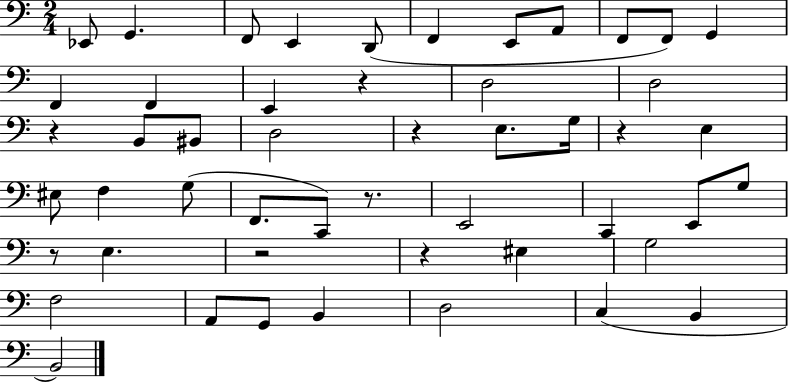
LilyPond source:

{
  \clef bass
  \numericTimeSignature
  \time 2/4
  \key c \major
  ees,8 g,4. | f,8 e,4 d,8( | f,4 e,8 a,8 | f,8 f,8) g,4 | \break f,4 f,4 | e,4 r4 | d2 | d2 | \break r4 b,8 bis,8 | d2 | r4 e8. g16 | r4 e4 | \break eis8 f4 g8( | f,8. c,8) r8. | e,2 | c,4 e,8 g8 | \break r8 e4. | r2 | r4 eis4 | g2 | \break f2 | a,8 g,8 b,4 | d2 | c4( b,4 | \break b,2) | \bar "|."
}